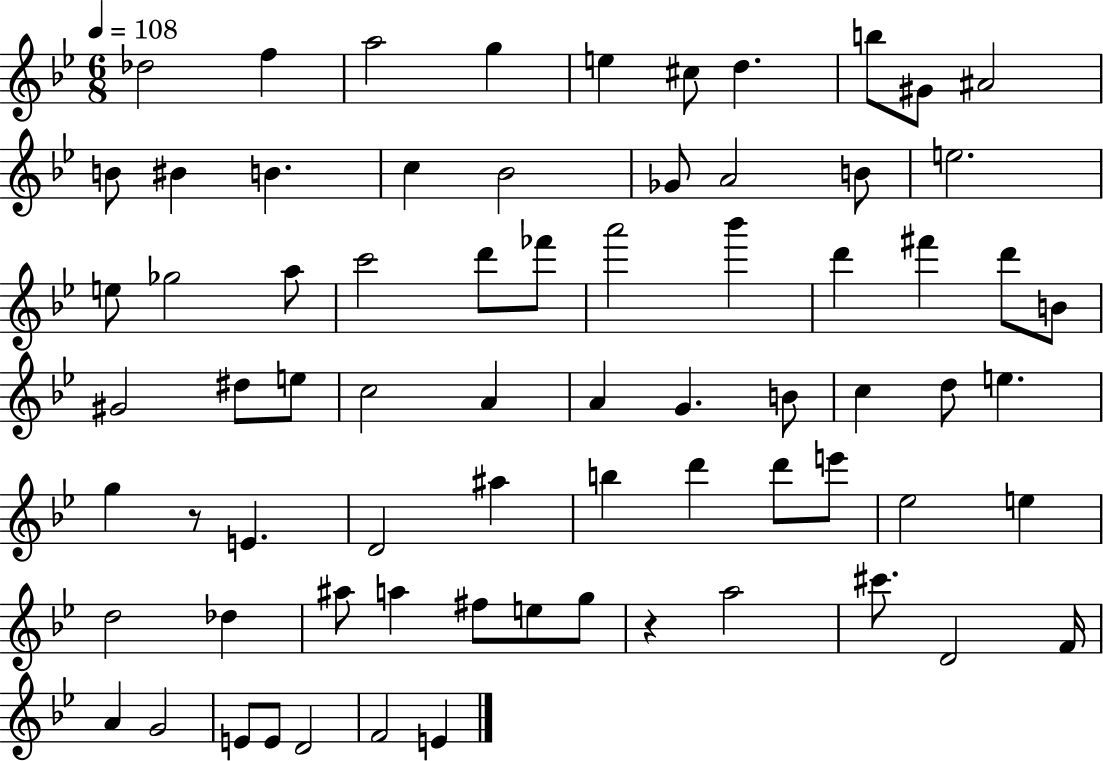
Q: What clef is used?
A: treble